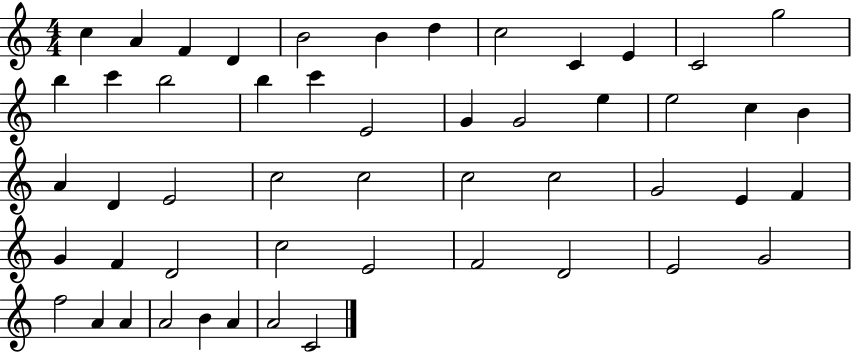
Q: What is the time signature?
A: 4/4